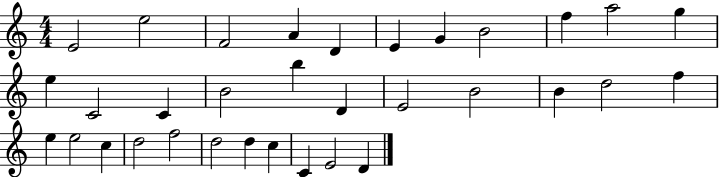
E4/h E5/h F4/h A4/q D4/q E4/q G4/q B4/h F5/q A5/h G5/q E5/q C4/h C4/q B4/h B5/q D4/q E4/h B4/h B4/q D5/h F5/q E5/q E5/h C5/q D5/h F5/h D5/h D5/q C5/q C4/q E4/h D4/q